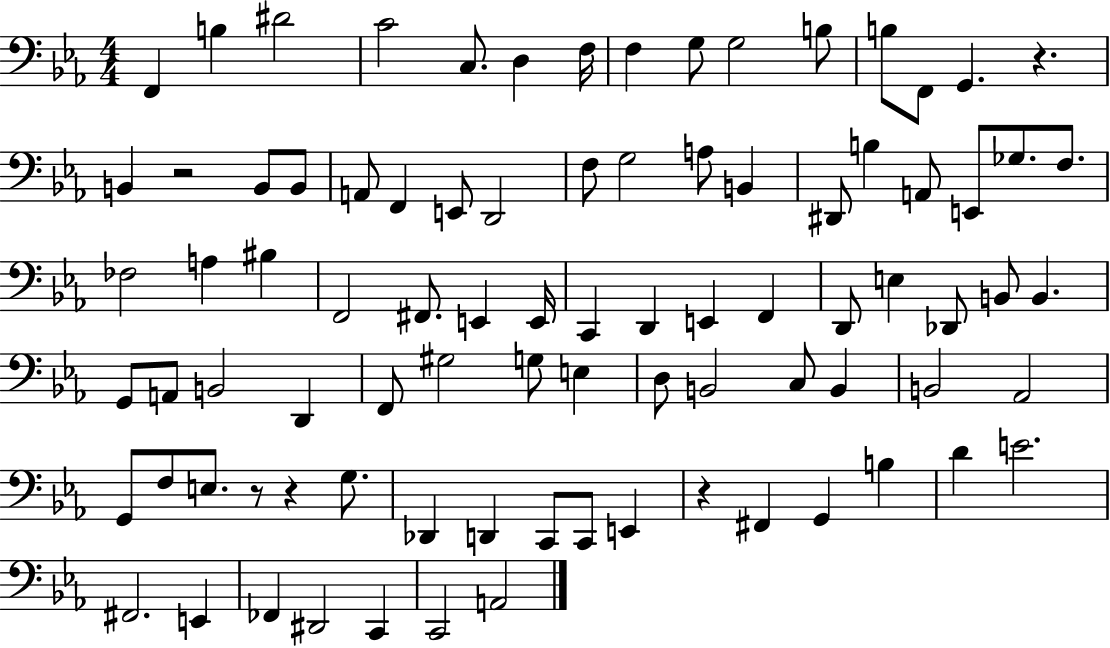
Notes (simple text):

F2/q B3/q D#4/h C4/h C3/e. D3/q F3/s F3/q G3/e G3/h B3/e B3/e F2/e G2/q. R/q. B2/q R/h B2/e B2/e A2/e F2/q E2/e D2/h F3/e G3/h A3/e B2/q D#2/e B3/q A2/e E2/e Gb3/e. F3/e. Fb3/h A3/q B#3/q F2/h F#2/e. E2/q E2/s C2/q D2/q E2/q F2/q D2/e E3/q Db2/e B2/e B2/q. G2/e A2/e B2/h D2/q F2/e G#3/h G3/e E3/q D3/e B2/h C3/e B2/q B2/h Ab2/h G2/e F3/e E3/e. R/e R/q G3/e. Db2/q D2/q C2/e C2/e E2/q R/q F#2/q G2/q B3/q D4/q E4/h. F#2/h. E2/q Fb2/q D#2/h C2/q C2/h A2/h